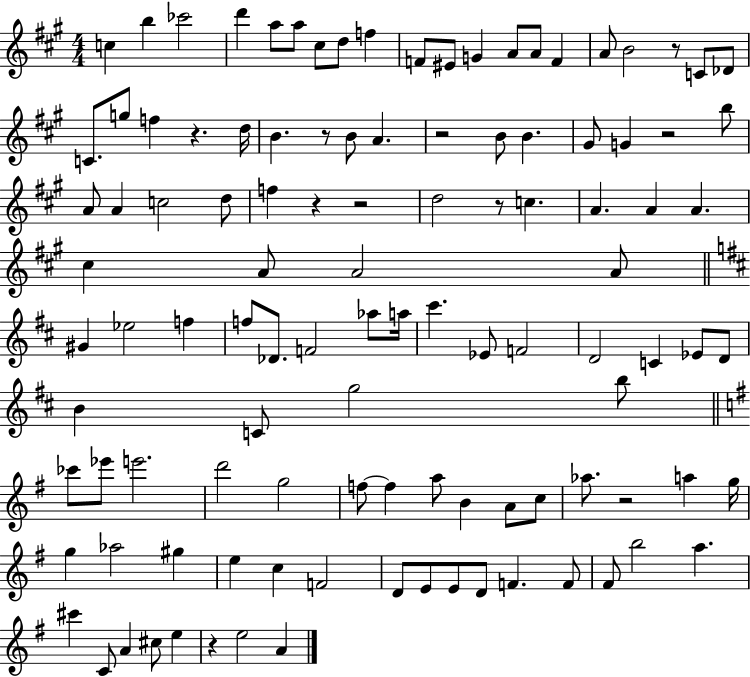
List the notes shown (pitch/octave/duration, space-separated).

C5/q B5/q Cb6/h D6/q A5/e A5/e C#5/e D5/e F5/q F4/e E#4/e G4/q A4/e A4/e F4/q A4/e B4/h R/e C4/e Db4/e C4/e. G5/e F5/q R/q. D5/s B4/q. R/e B4/e A4/q. R/h B4/e B4/q. G#4/e G4/q R/h B5/e A4/e A4/q C5/h D5/e F5/q R/q R/h D5/h R/e C5/q. A4/q. A4/q A4/q. C#5/q A4/e A4/h A4/e G#4/q Eb5/h F5/q F5/e Db4/e. F4/h Ab5/e A5/s C#6/q. Eb4/e F4/h D4/h C4/q Eb4/e D4/e B4/q C4/e G5/h B5/e Cb6/e Eb6/e E6/h. D6/h G5/h F5/e F5/q A5/e B4/q A4/e C5/e Ab5/e. R/h A5/q G5/s G5/q Ab5/h G#5/q E5/q C5/q F4/h D4/e E4/e E4/e D4/e F4/q. F4/e F#4/e B5/h A5/q. C#6/q C4/e A4/q C#5/e E5/q R/q E5/h A4/q